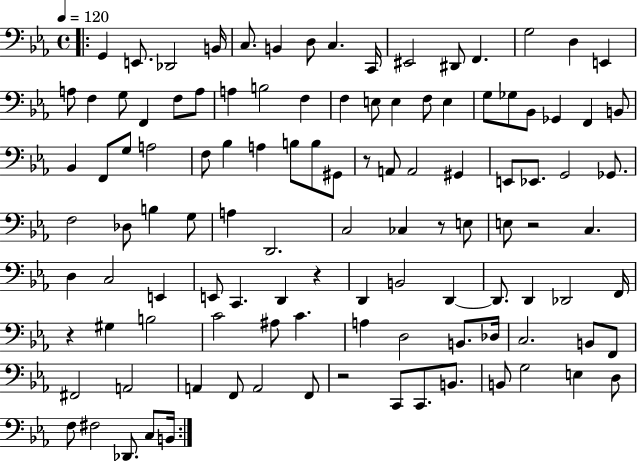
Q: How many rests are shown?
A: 6